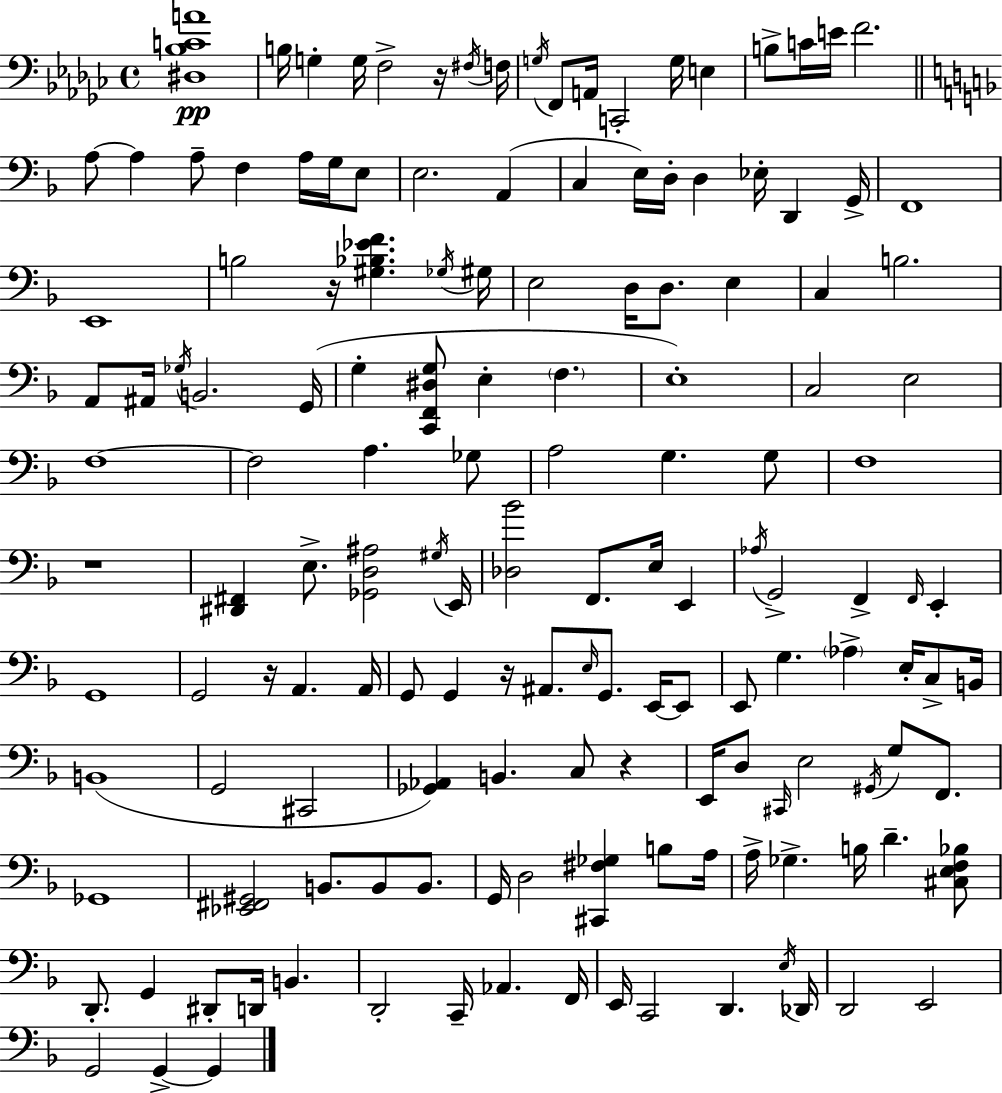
[D#3,Bb3,C4,A4]/w B3/s G3/q G3/s F3/h R/s {F#3/s} F3/s {G3/s} F2/e A2/s C2/h G3/s E3/q B3/e C4/s E4/s F4/h. A3/e A3/q A3/e F3/q A3/s G3/s E3/e E3/h. A2/q C3/q E3/s D3/s D3/q Eb3/s D2/q G2/s F2/w E2/w B3/h R/s [G#3,Bb3,Eb4,F4]/q. {Gb3/s} G#3/s E3/h D3/s D3/e. E3/q C3/q B3/h. A2/e A#2/s {Gb3/s} B2/h. G2/s G3/q [C2,F2,D#3,G3]/e E3/q F3/q. E3/w C3/h E3/h F3/w F3/h A3/q. Gb3/e A3/h G3/q. G3/e F3/w R/w [D#2,F#2]/q E3/e. [Gb2,D3,A#3]/h {G#3/s} E2/s [Db3,Bb4]/h F2/e. E3/s E2/q {Ab3/s} G2/h F2/q {F2/s} E2/q G2/w G2/h R/s A2/q. A2/s G2/e G2/q R/s A#2/e. {E3/s} G2/e. E2/s E2/e E2/e G3/q. Ab3/q E3/s C3/e B2/s B2/w G2/h C#2/h [Gb2,Ab2]/q B2/q. C3/e R/q E2/s D3/e {C#2/s} E3/h {G#2/s} G3/e F2/e. Gb2/w [Eb2,F#2,G#2]/h B2/e. B2/e B2/e. G2/s D3/h [C#2,F#3,Gb3]/q B3/e A3/s A3/s Gb3/q. B3/s D4/q. [C#3,E3,F3,Bb3]/e D2/e. G2/q D#2/e D2/s B2/q. D2/h C2/s Ab2/q. F2/s E2/s C2/h D2/q. {E3/s} Db2/s D2/h E2/h G2/h G2/q G2/q